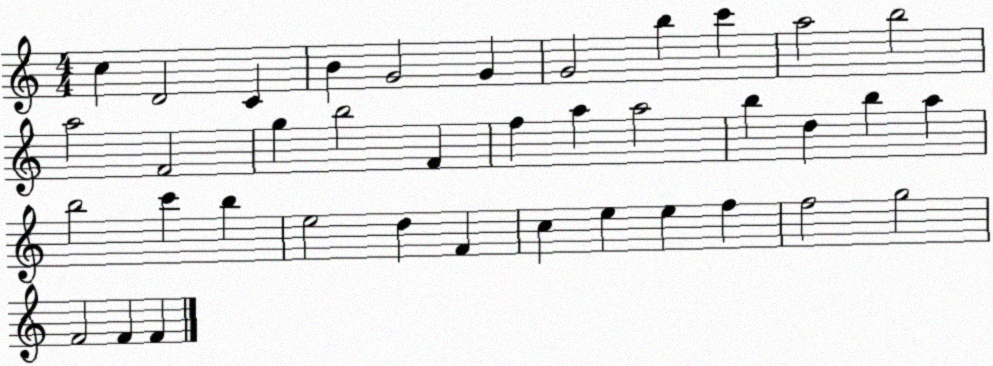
X:1
T:
M:4/4
L:1/8
K:C
c2 D4 C2 | B2 G4 G2 | G4 b2 c'2 | a4 b4 |
a4 F4 | g2 b4 F2 | f2 a2 a4 | b2 d2 b2 a2 |
b4 c'2 b2 | e4 d2 F2 | c2 e2 e2 f2 | f4 g4 |
F4 F2 F2 |]